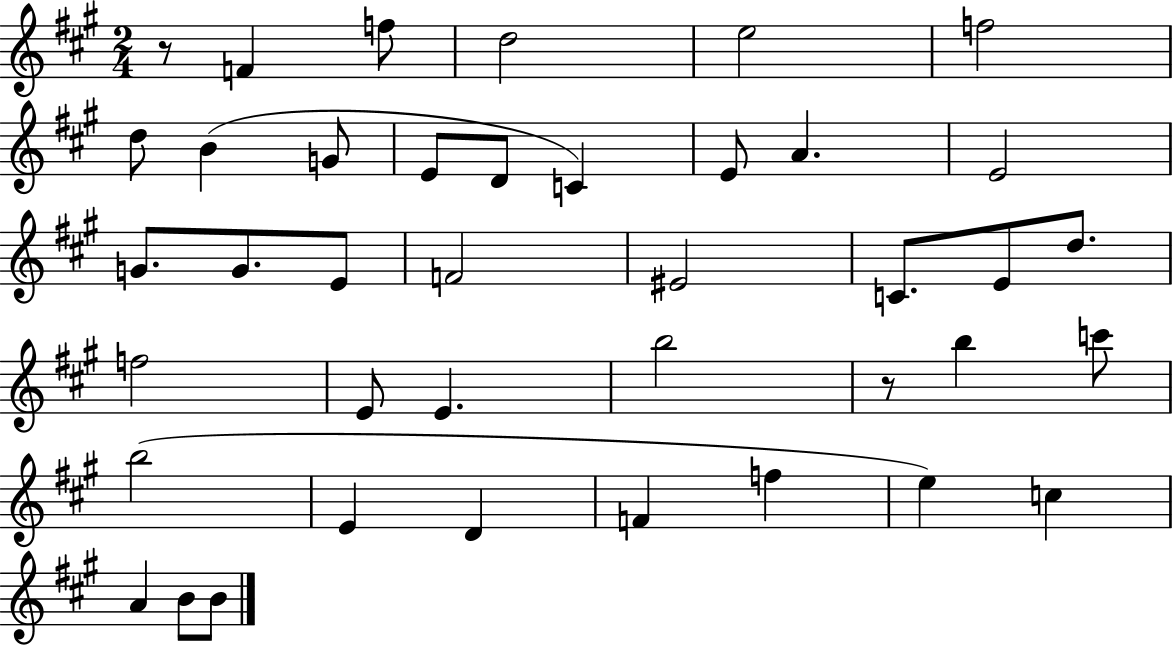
X:1
T:
M:2/4
L:1/8
K:A
z =F2 =f | d4 | e4 | =f4 |
d (B2 =G | E D =C2) | E A3 | E4 |
=G3/2 =G3/2 E | =F4 | ^E4 | =C3/2 E d3/2 |
=f4 | E E3 | b4 | z b2 =c' |
(b4 | E2 D2 | =F2 =f2 | e2) =c2 |
A2 B B |]